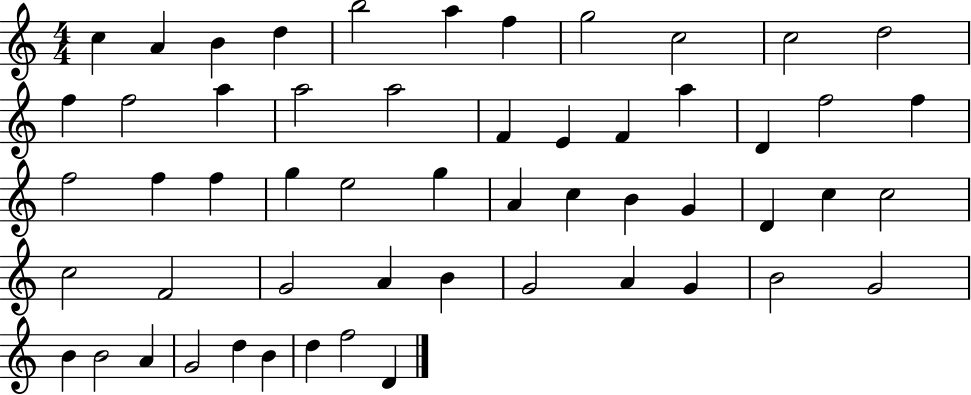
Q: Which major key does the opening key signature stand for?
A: C major